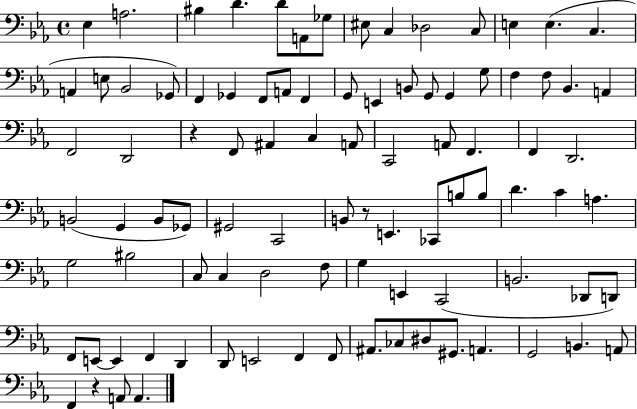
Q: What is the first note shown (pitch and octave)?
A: Eb3